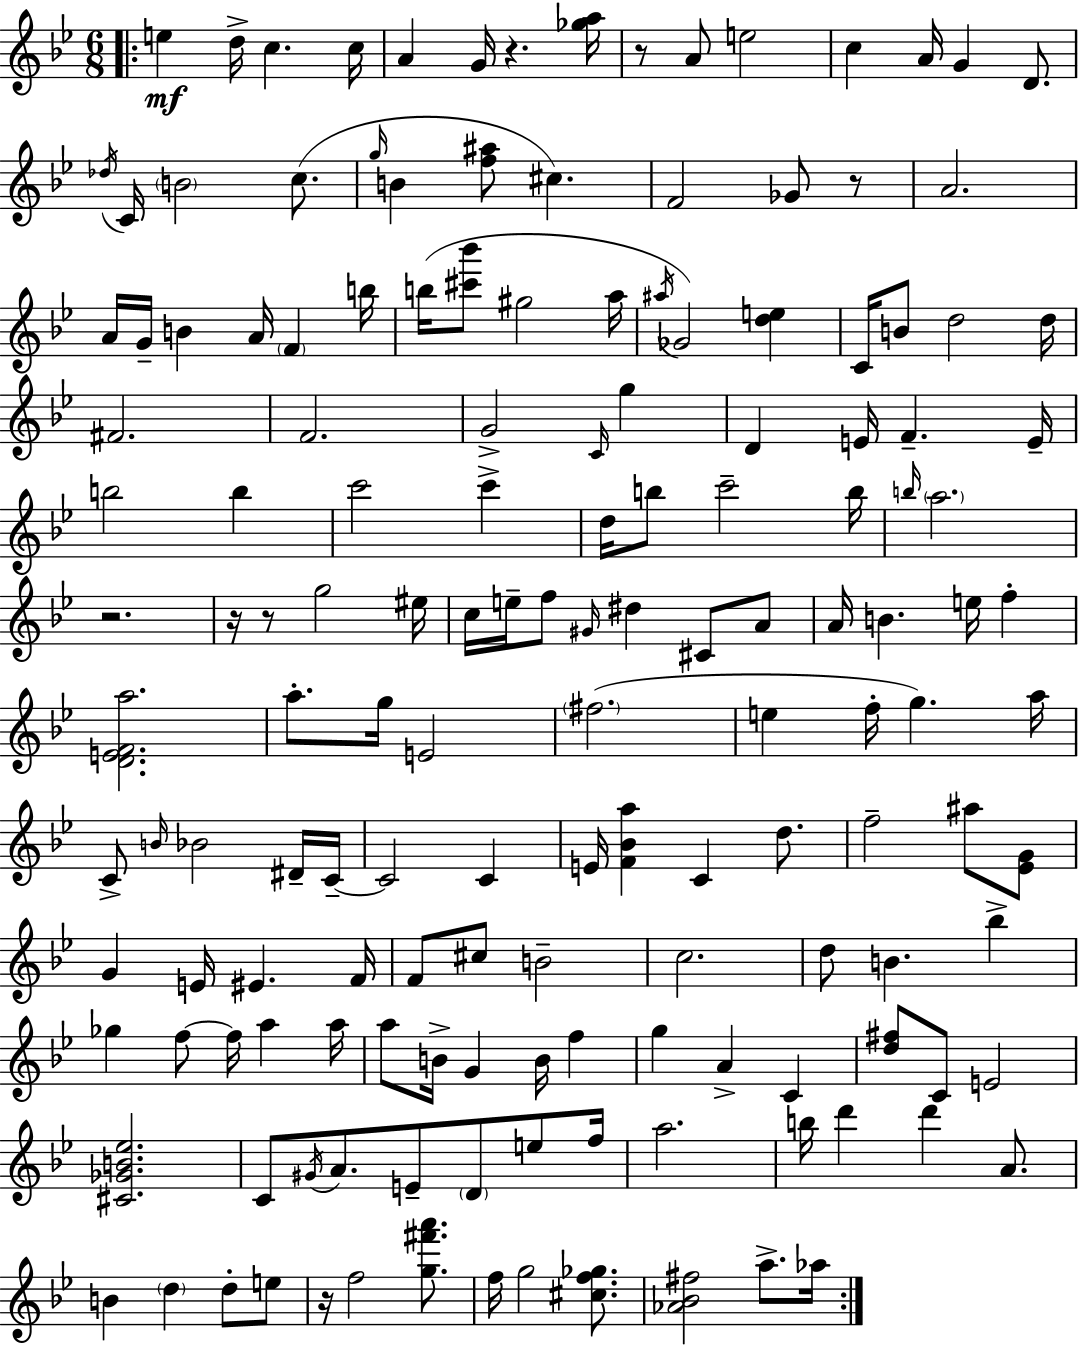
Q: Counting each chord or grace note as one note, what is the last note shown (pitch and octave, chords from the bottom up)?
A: Ab5